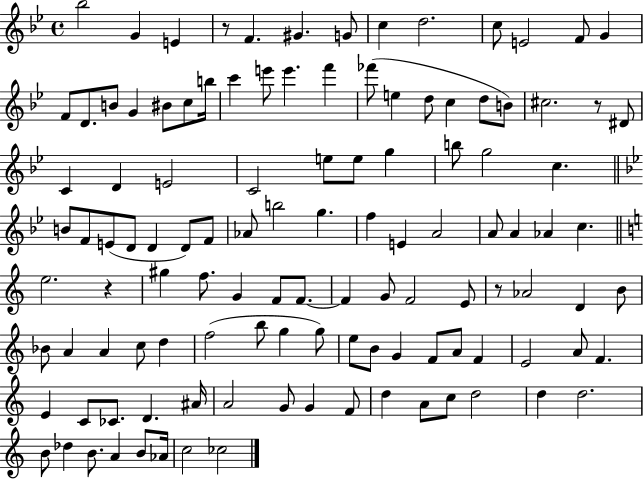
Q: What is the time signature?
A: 4/4